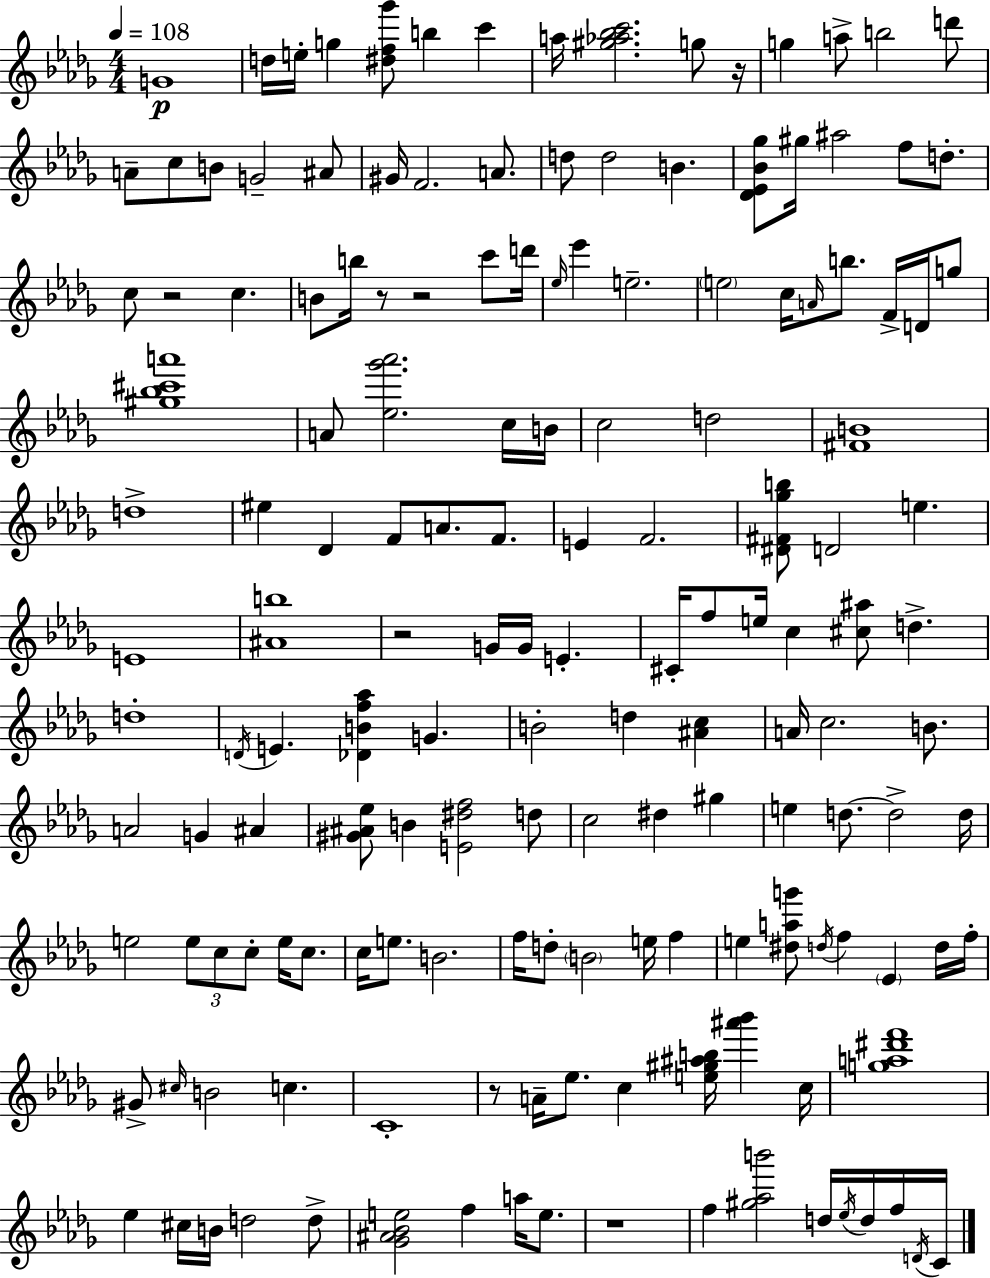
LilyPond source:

{
  \clef treble
  \numericTimeSignature
  \time 4/4
  \key bes \minor
  \tempo 4 = 108
  g'1\p | d''16 e''16-. g''4 <dis'' f'' ges'''>8 b''4 c'''4 | a''16 <gis'' aes'' bes'' c'''>2. g''8 r16 | g''4 a''8-> b''2 d'''8 | \break a'8-- c''8 b'8 g'2-- ais'8 | gis'16 f'2. a'8. | d''8 d''2 b'4. | <des' ees' bes' ges''>8 gis''16 ais''2 f''8 d''8.-. | \break c''8 r2 c''4. | b'8 b''16 r8 r2 c'''8 d'''16 | \grace { ees''16 } ees'''4 e''2.-- | \parenthesize e''2 c''16 \grace { a'16 } b''8. f'16-> d'16 g''8 | \break <gis'' bes'' cis''' a'''>1 | a'8 <ees'' ges''' aes'''>2. c''16 b'16 | c''2 d''2 | <fis' b'>1 | \break d''1-> | eis''4 des'4 f'8 a'8. f'8. | e'4 f'2. | <dis' fis' ges'' b''>8 d'2 e''4. | \break e'1 | <ais' b''>1 | r2 g'16 g'16 e'4.-. | cis'16-. f''8 e''16 c''4 <cis'' ais''>8 d''4.-> | \break d''1-. | \acciaccatura { d'16 } e'4. <des' b' f'' aes''>4 g'4. | b'2-. d''4 <ais' c''>4 | a'16 c''2. b'8. | \break a'2 g'4 ais'4 | <gis' ais' ees''>8 b'4 <e' dis'' f''>2 d''8 | c''2 dis''4 gis''4 | e''4 d''8.~ d''2-> d''16 | \break e''2 \tuplet 3/2 { e''8 c''8 c''8-. } e''16 c''8. | c''16 e''8. b'2. | f''16 d''8-. \parenthesize b'2 e''16 f''4 | e''4 <dis'' a'' g'''>8 \acciaccatura { d''16 } f''4 \parenthesize ees'4 d''16 f''16-. | \break gis'8-> \grace { cis''16 } b'2 c''4. | c'1-. | r8 a'16-- ees''8. c''4 <e'' gis'' ais'' b''>16 <ais''' bes'''>4 c''16 | <g'' a'' dis''' f'''>1 | \break ees''4 cis''16 b'16 d''2 d''8-> | <ges' ais' bes' e''>2 f''4 a''16 e''8. | r1 | f''4 <gis'' aes'' b'''>2 d''16 \acciaccatura { ees''16 } d''16 f''16 \acciaccatura { d'16 } c'16 | \break \bar "|."
}